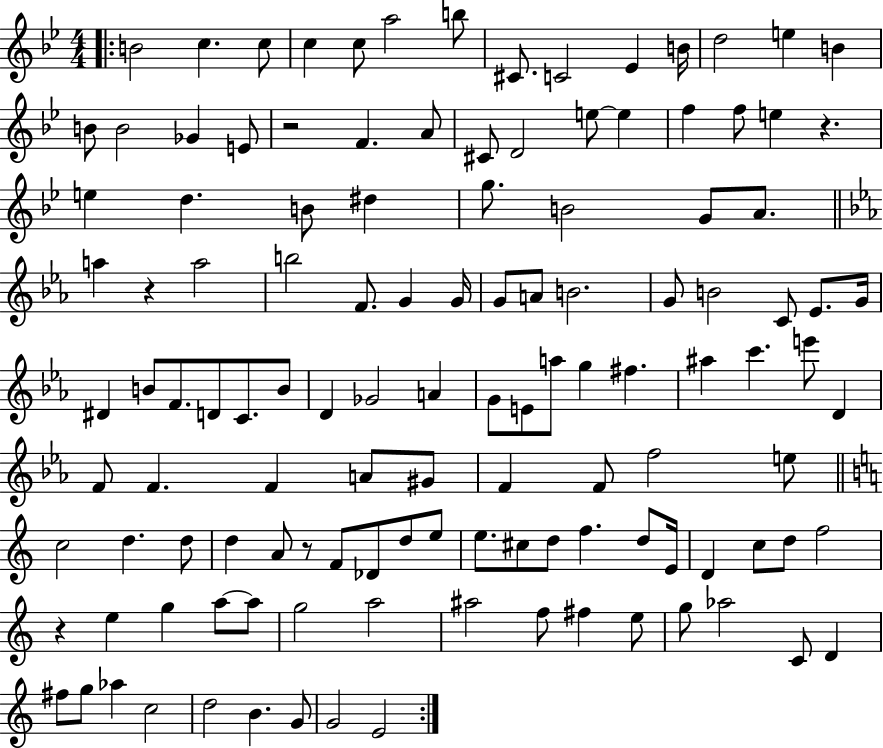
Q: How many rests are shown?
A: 5